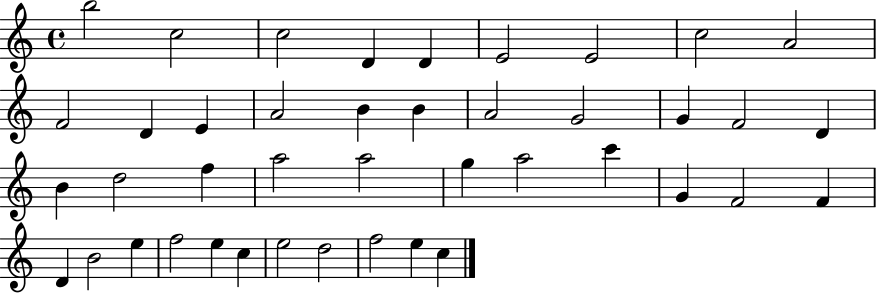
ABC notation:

X:1
T:
M:C
L:1/8
K:C
b4 c4 | c4 D2 D2 | E4 E4 | c4 A4 |
F4 D2 E2 | A4 B2 B2 | A4 G4 | G2 F4 D2 |
B2 d4 f2 | a4 a4 | g2 a4 c'2 | G2 F4 F2 |
D2 B4 e2 | f4 e2 c2 | e4 d4 | f4 e2 c2 |]